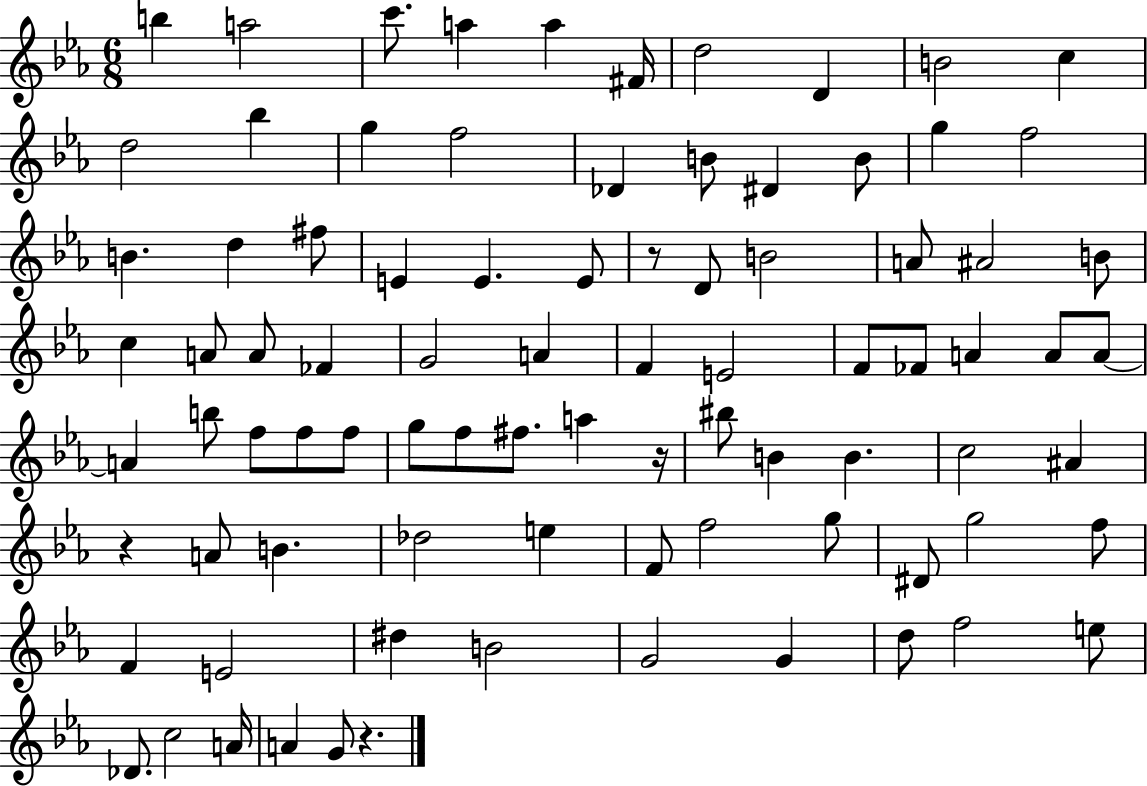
B5/q A5/h C6/e. A5/q A5/q F#4/s D5/h D4/q B4/h C5/q D5/h Bb5/q G5/q F5/h Db4/q B4/e D#4/q B4/e G5/q F5/h B4/q. D5/q F#5/e E4/q E4/q. E4/e R/e D4/e B4/h A4/e A#4/h B4/e C5/q A4/e A4/e Fb4/q G4/h A4/q F4/q E4/h F4/e Fb4/e A4/q A4/e A4/e A4/q B5/e F5/e F5/e F5/e G5/e F5/e F#5/e. A5/q R/s B#5/e B4/q B4/q. C5/h A#4/q R/q A4/e B4/q. Db5/h E5/q F4/e F5/h G5/e D#4/e G5/h F5/e F4/q E4/h D#5/q B4/h G4/h G4/q D5/e F5/h E5/e Db4/e. C5/h A4/s A4/q G4/e R/q.